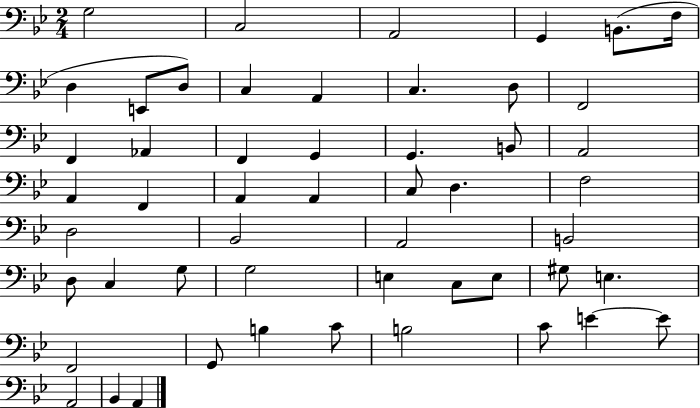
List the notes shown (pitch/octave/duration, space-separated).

G3/h C3/h A2/h G2/q B2/e. F3/s D3/q E2/e D3/e C3/q A2/q C3/q. D3/e F2/h F2/q Ab2/q F2/q G2/q G2/q. B2/e A2/h A2/q F2/q A2/q A2/q C3/e D3/q. F3/h D3/h Bb2/h A2/h B2/h D3/e C3/q G3/e G3/h E3/q C3/e E3/e G#3/e E3/q. F2/h G2/e B3/q C4/e B3/h C4/e E4/q E4/e A2/h Bb2/q A2/q